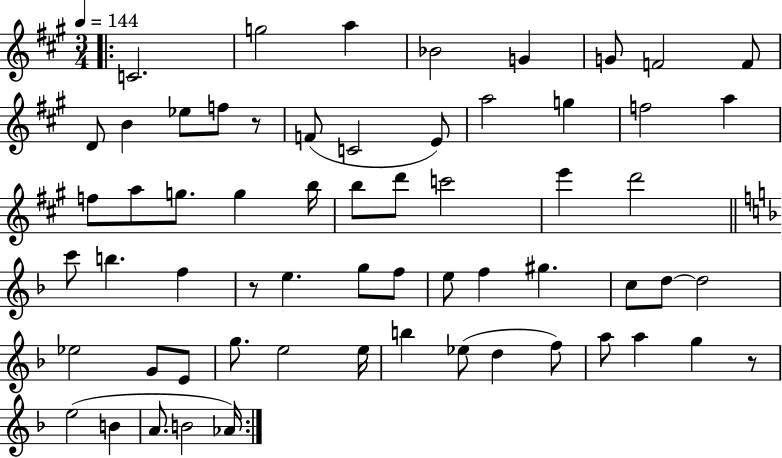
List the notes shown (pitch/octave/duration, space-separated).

C4/h. G5/h A5/q Bb4/h G4/q G4/e F4/h F4/e D4/e B4/q Eb5/e F5/e R/e F4/e C4/h E4/e A5/h G5/q F5/h A5/q F5/e A5/e G5/e. G5/q B5/s B5/e D6/e C6/h E6/q D6/h C6/e B5/q. F5/q R/e E5/q. G5/e F5/e E5/e F5/q G#5/q. C5/e D5/e D5/h Eb5/h G4/e E4/e G5/e. E5/h E5/s B5/q Eb5/e D5/q F5/e A5/e A5/q G5/q R/e E5/h B4/q A4/e. B4/h Ab4/s